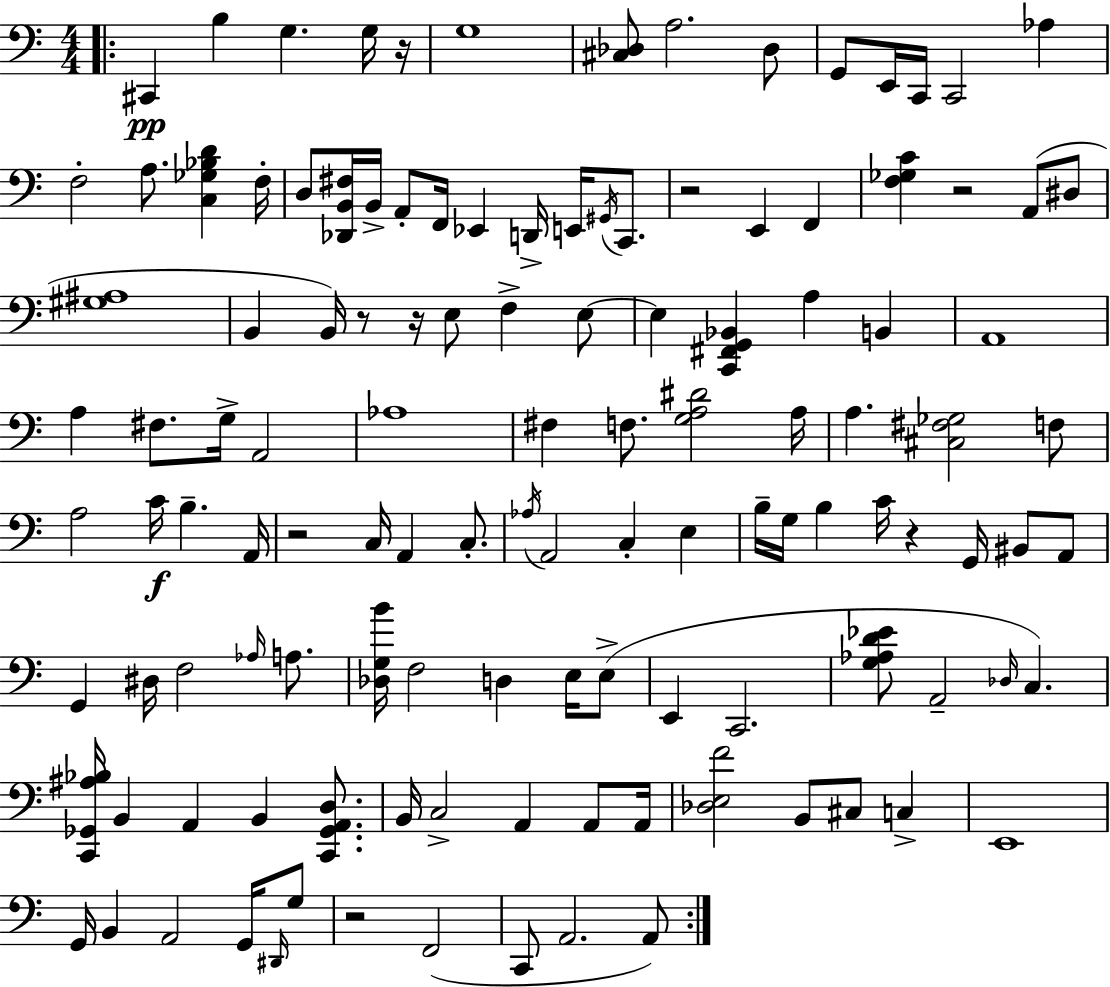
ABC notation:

X:1
T:
M:4/4
L:1/8
K:Am clef=bass
|: !pp!^C,,2 B,2 G,3 G,/2 z/2 | G,8 | [^C,_D,] A,6 _D, | G,, E,,/2 C,,/2 C,,4 _A,2 |
.F,4 A,3/2 [C,_G,_B,D]2 .F,/2 | D, [_D,,B,,^F,]/2 !accent!B,,/2 .A,, =F,,/2 _E,,2 !accent!=D,,/2 =E,,/2 {/^G,,/2} C,,3/2 | z4 E,,2 F,,2 | [F,_G,C]2 z4 (A,, ^D, |
[^G,^A,]8 | B,,2 B,,/2) z z/2 E, !accent!F,2 E,- | E,2 [C,,^F,,G,,_B,,]2 A,2 =B,,2 | A,,8 |
A,2 ^F,3/2 !accent!G,/2 A,,4 | _A,8 | ^F,2 =F,3/2 [G,A,^D]4 A,/2 | A,3 [^C,^F,_G,]4 =F, |
A,4 !f!C/2 !tenuto!B,3 A,,/2 | z4 C,/2 A,,2 .C,3/2 | {/_A,/2} =A,,4 .C,2 E,2 | !tenuto!B,/2 G,/2 B,2 C/2 z2 G,,/2 ^B,, A,, |
G,,2 ^D,/2 F,4 {_A,/2} =A,3/2 | [_D,G,B]/2 F,4 =D,2 E,/2 (!accent!E, | E,,2 C,,6 | [G,_A,D_E] !tenuto!=A,,4 {_D,/2} C,3) |
[C,,_G,,^A,_B,]/2 =B,,2 =A,,2 =B,,2 [C,,_G,,=A,,D,]3/2 | B,,/2 !accent!C,4 A,,2 A,, A,,/2 | [_D,E,F]4 B,, ^C, !accent!=C,2 | E,,8 |
G,,/2 B,,2 A,,4 G,,/2 {^D,,/2} G, | z4 (F,,4 | C,, A,,6 A,,) :|